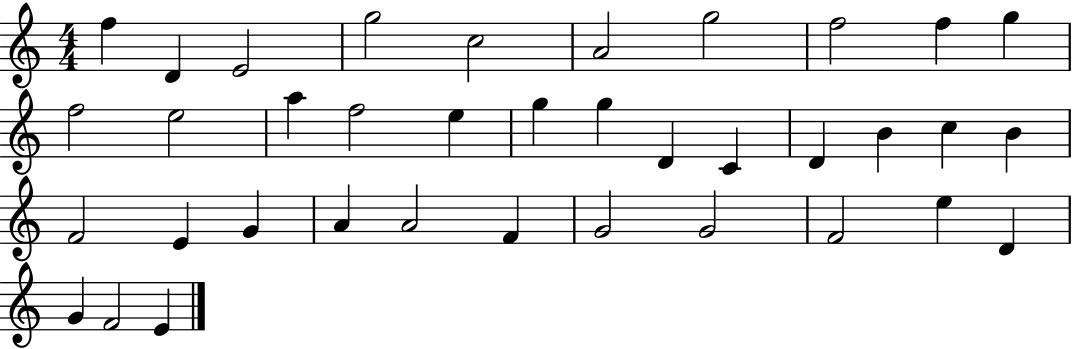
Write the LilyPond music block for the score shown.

{
  \clef treble
  \numericTimeSignature
  \time 4/4
  \key c \major
  f''4 d'4 e'2 | g''2 c''2 | a'2 g''2 | f''2 f''4 g''4 | \break f''2 e''2 | a''4 f''2 e''4 | g''4 g''4 d'4 c'4 | d'4 b'4 c''4 b'4 | \break f'2 e'4 g'4 | a'4 a'2 f'4 | g'2 g'2 | f'2 e''4 d'4 | \break g'4 f'2 e'4 | \bar "|."
}